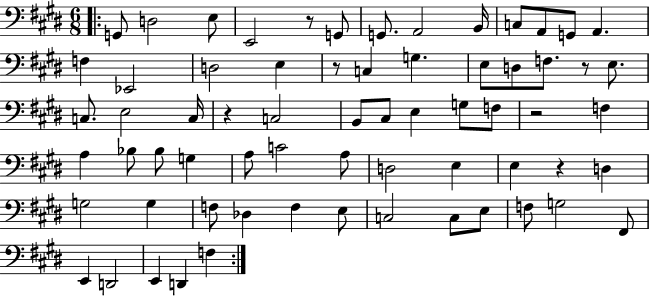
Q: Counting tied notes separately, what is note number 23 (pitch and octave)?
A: C3